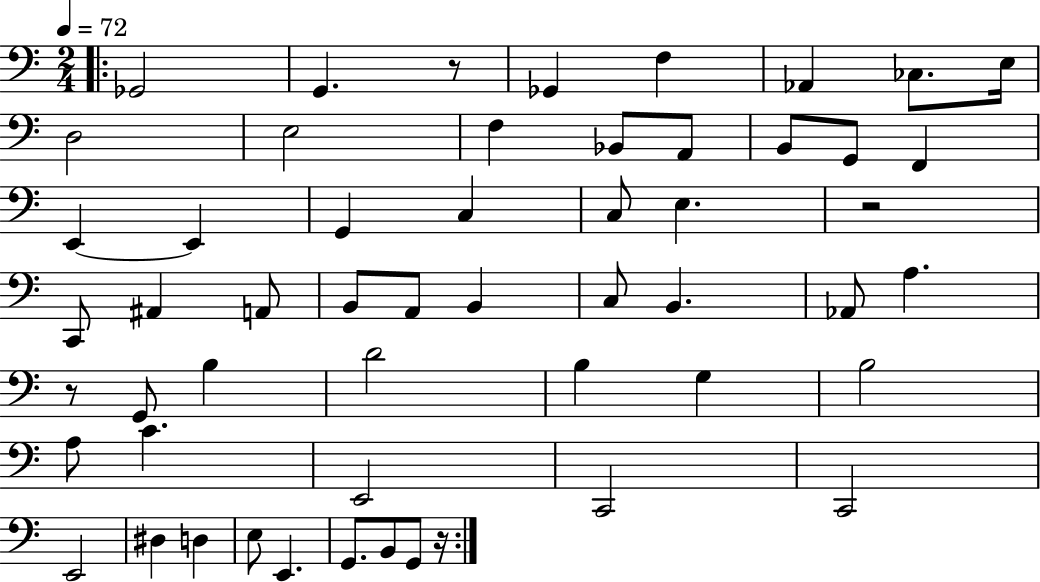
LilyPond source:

{
  \clef bass
  \numericTimeSignature
  \time 2/4
  \key c \major
  \tempo 4 = 72
  \repeat volta 2 { \bar ".|:" ges,2 | g,4. r8 | ges,4 f4 | aes,4 ces8. e16 | \break d2 | e2 | f4 bes,8 a,8 | b,8 g,8 f,4 | \break e,4~ e,4 | g,4 c4 | c8 e4. | r2 | \break c,8 ais,4 a,8 | b,8 a,8 b,4 | c8 b,4. | aes,8 a4. | \break r8 g,8 b4 | d'2 | b4 g4 | b2 | \break a8 c'4. | e,2 | c,2 | c,2 | \break e,2 | dis4 d4 | e8 e,4. | g,8. b,8 g,8 r16 | \break }
}